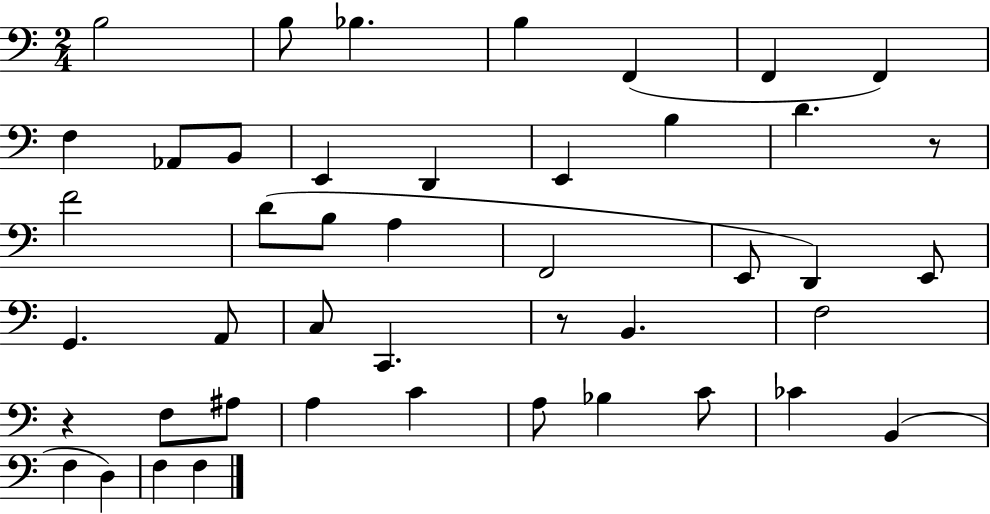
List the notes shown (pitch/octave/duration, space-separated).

B3/h B3/e Bb3/q. B3/q F2/q F2/q F2/q F3/q Ab2/e B2/e E2/q D2/q E2/q B3/q D4/q. R/e F4/h D4/e B3/e A3/q F2/h E2/e D2/q E2/e G2/q. A2/e C3/e C2/q. R/e B2/q. F3/h R/q F3/e A#3/e A3/q C4/q A3/e Bb3/q C4/e Cb4/q B2/q F3/q D3/q F3/q F3/q